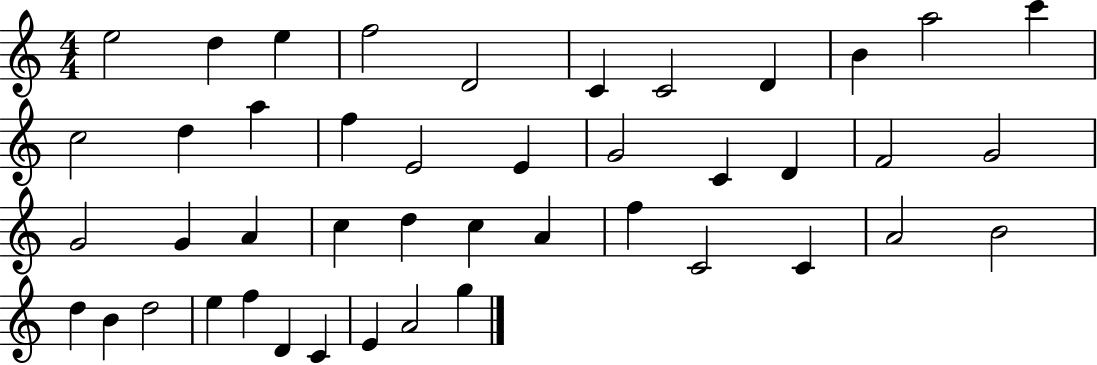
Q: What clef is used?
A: treble